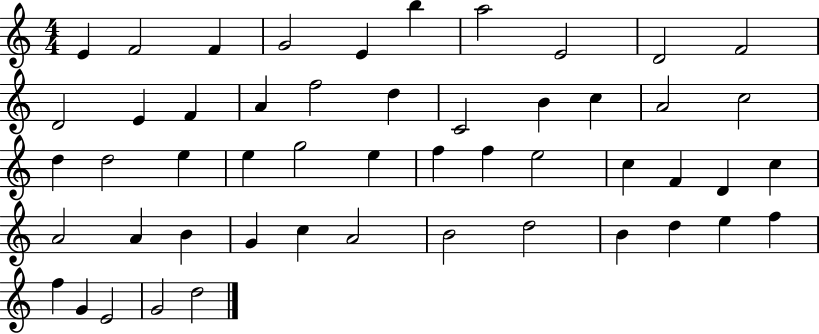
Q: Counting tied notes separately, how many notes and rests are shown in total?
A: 51